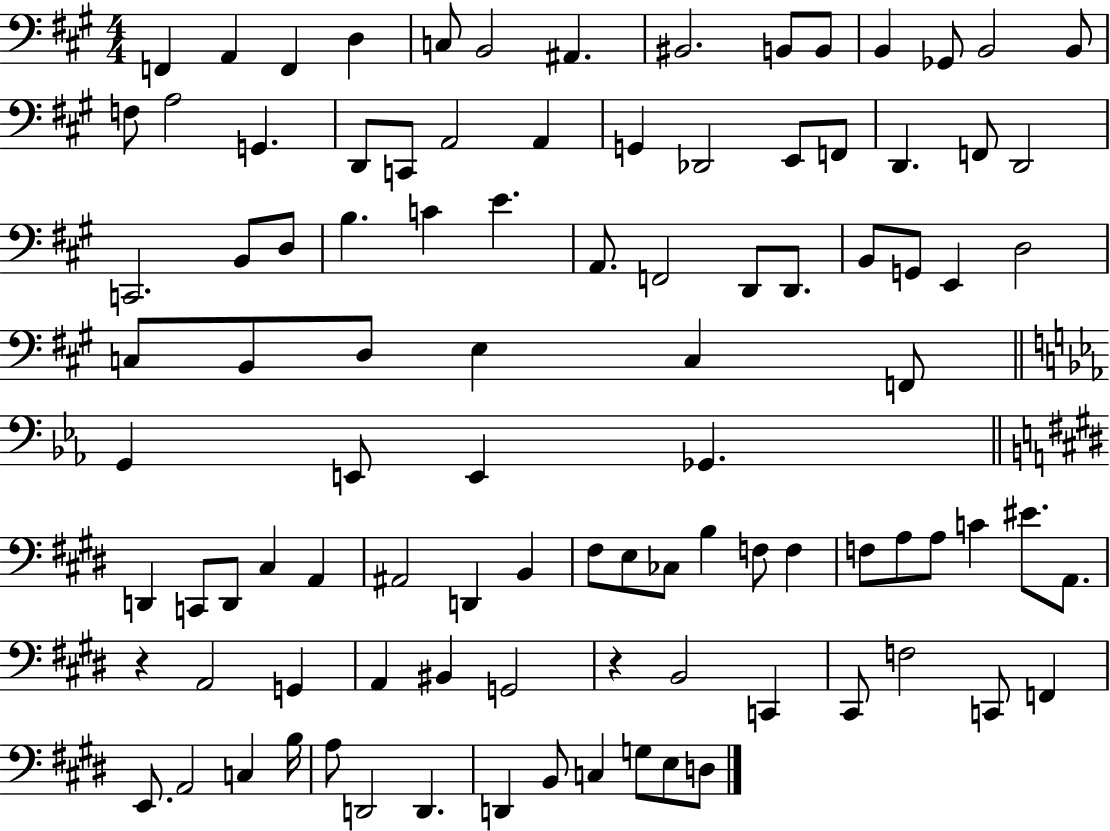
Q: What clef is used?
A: bass